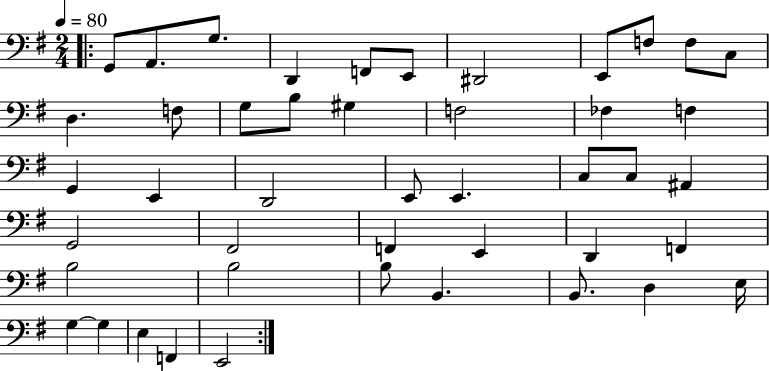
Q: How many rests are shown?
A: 0